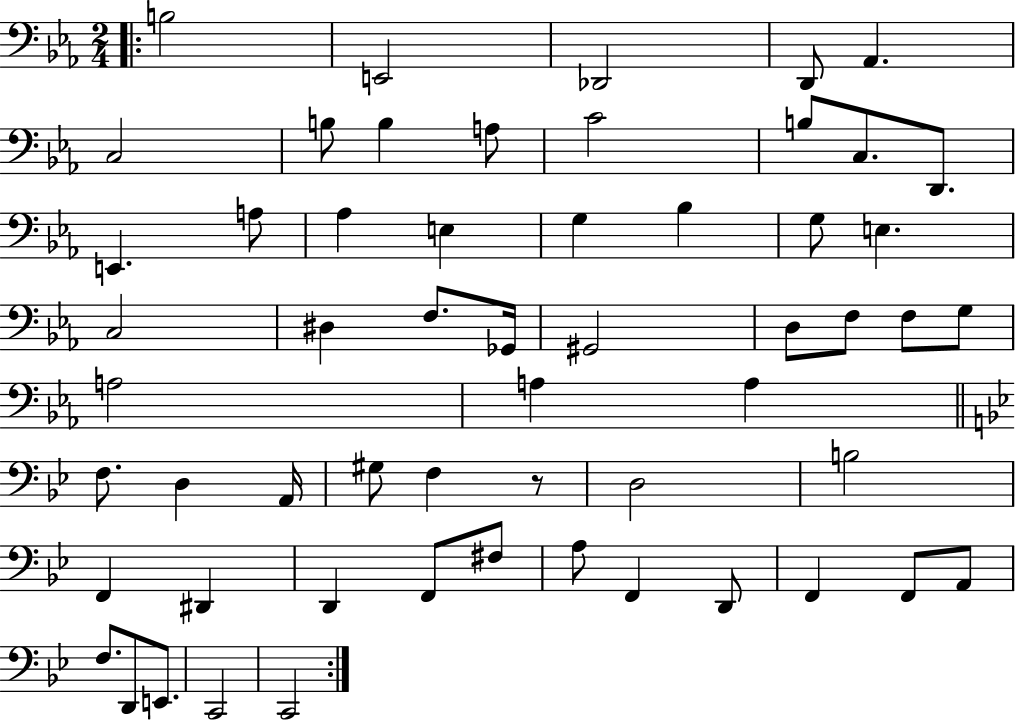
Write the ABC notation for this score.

X:1
T:
M:2/4
L:1/8
K:Eb clef=bass
|: =B,4 | =E,,4 | _D,,4 | D,, A,,3 |
C,4 | =B, =B,2 =A, | C4 | =B, C,3/2 D,,3/2 |
=E,,3 =A, | A,2 =E,2 | G,2 B,2 | G, =E,3 |
C,4 | ^D,2 F,3/2 _G,,/2 | ^G,,4 | D, F, F, G, |
=A,4 | =A,2 =A,2 ||
K:Gm clef=bass
F,3/2 D,2 A,,/2 | ^G, F,2 z | D,4 | =B,4 |
F,,2 ^D,,2 | D,,2 F,, ^F, | A, F,,2 D,, | F,,2 F,, A,, |
F,3/2 D,, =E,,3/2 | C,,4 | C,,4 :|